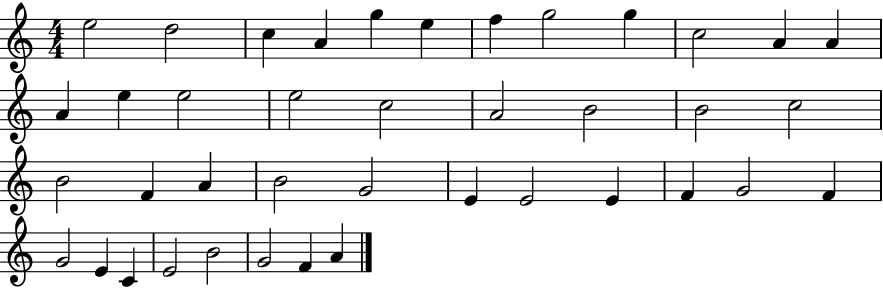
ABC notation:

X:1
T:
M:4/4
L:1/8
K:C
e4 d4 | c2 A2 g2 e2 | f2 g4 g2 | c4 A2 A2 |
A2 e2 e4 | e4 c4 | A4 B4 | B4 c4 |
B4 F2 A2 | B4 G4 | E2 E4 E2 | F2 G4 F2 |
G4 E2 C2 | E4 B4 | G4 F2 A2 |]